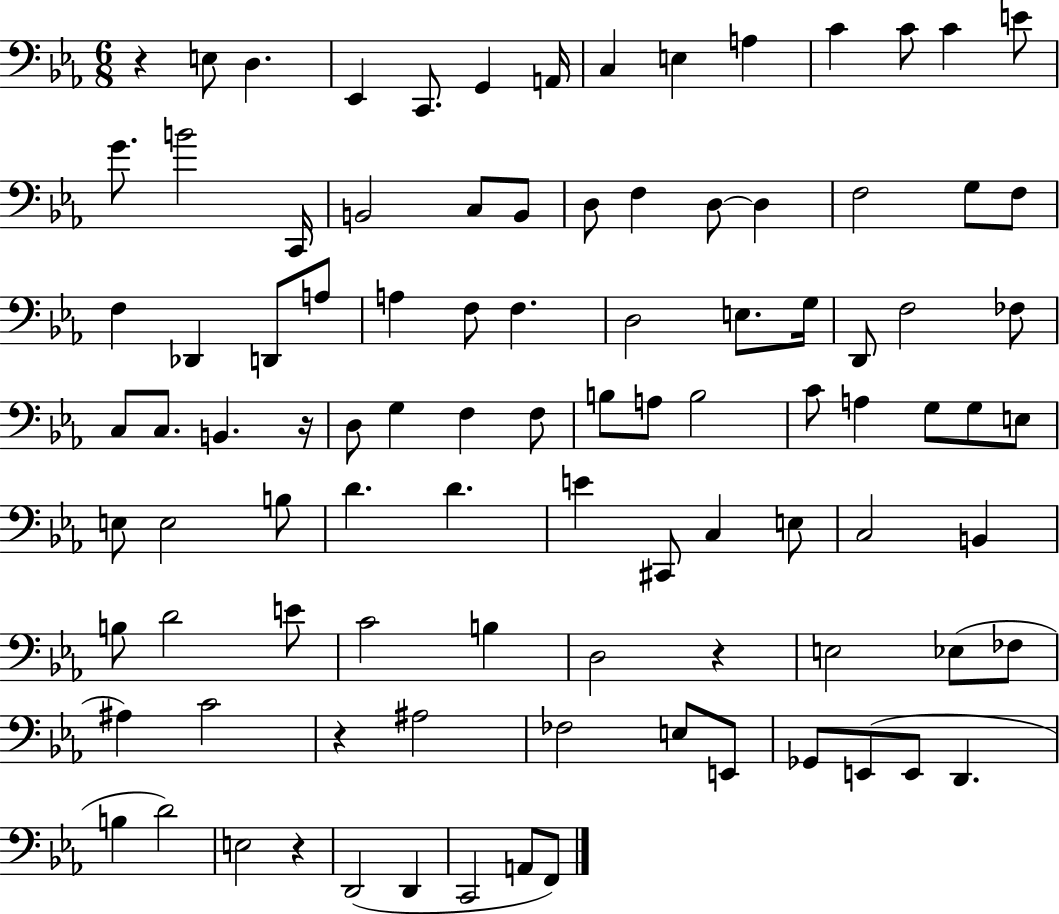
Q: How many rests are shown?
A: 5